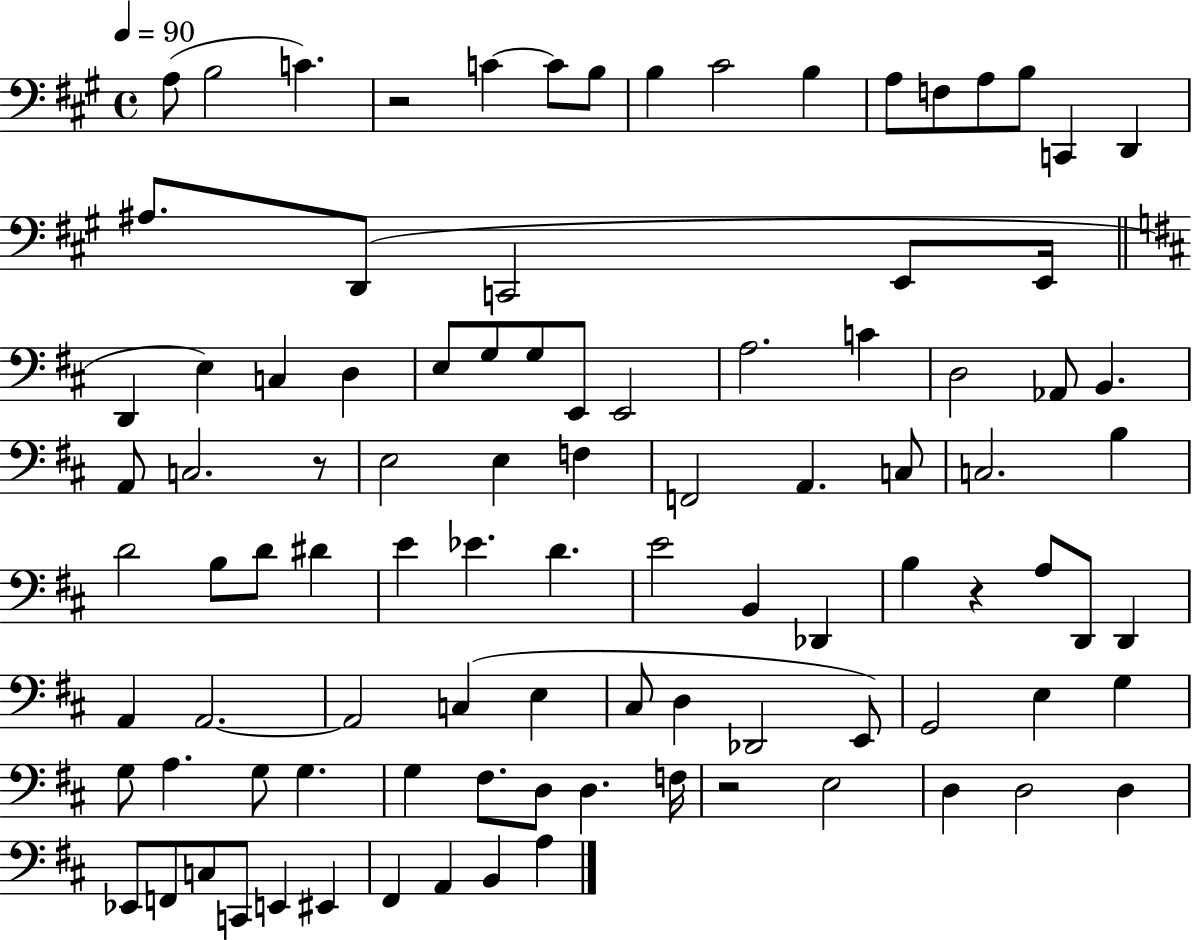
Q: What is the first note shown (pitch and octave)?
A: A3